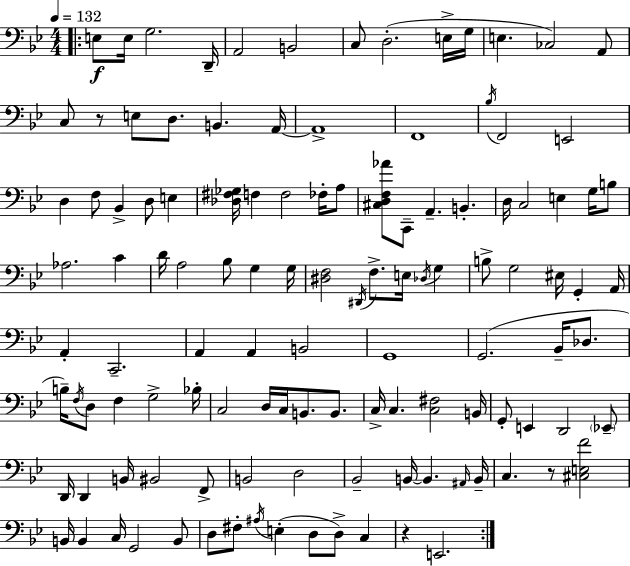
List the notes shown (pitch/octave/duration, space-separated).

E3/e E3/s G3/h. D2/s A2/h B2/h C3/e D3/h. E3/s G3/s E3/q. Cb3/h A2/e C3/e R/e E3/e D3/e. B2/q. A2/s A2/w F2/w {Bb3/s} F2/h E2/h D3/q F3/e Bb2/q D3/e E3/q [Db3,F#3,Gb3]/s F3/q F3/h Fb3/s A3/e [C#3,D3,F3,Ab4]/e C2/e A2/q. B2/q. D3/s C3/h E3/q G3/s B3/e Ab3/h. C4/q D4/s A3/h Bb3/e G3/q G3/s [D#3,F3]/h {D#2/s} F3/e. E3/s {Db3/s} G3/q B3/e G3/h E#3/s G2/q A2/s A2/q C2/h. A2/q A2/q B2/h G2/w G2/h. Bb2/s Db3/e. B3/s {F3/s} D3/e F3/q G3/h Bb3/s C3/h D3/s C3/s B2/e. B2/e. C3/s C3/q. [C3,F#3]/h B2/s G2/e E2/q D2/h Eb2/e D2/s D2/q B2/s B#2/h F2/e B2/h D3/h Bb2/h B2/s B2/q. {A#2/s} B2/s C3/q. R/e [C#3,E3,F4]/h B2/s B2/q C3/s G2/h B2/e D3/e F#3/e {A#3/s} E3/q D3/e D3/e C3/q R/q E2/h.